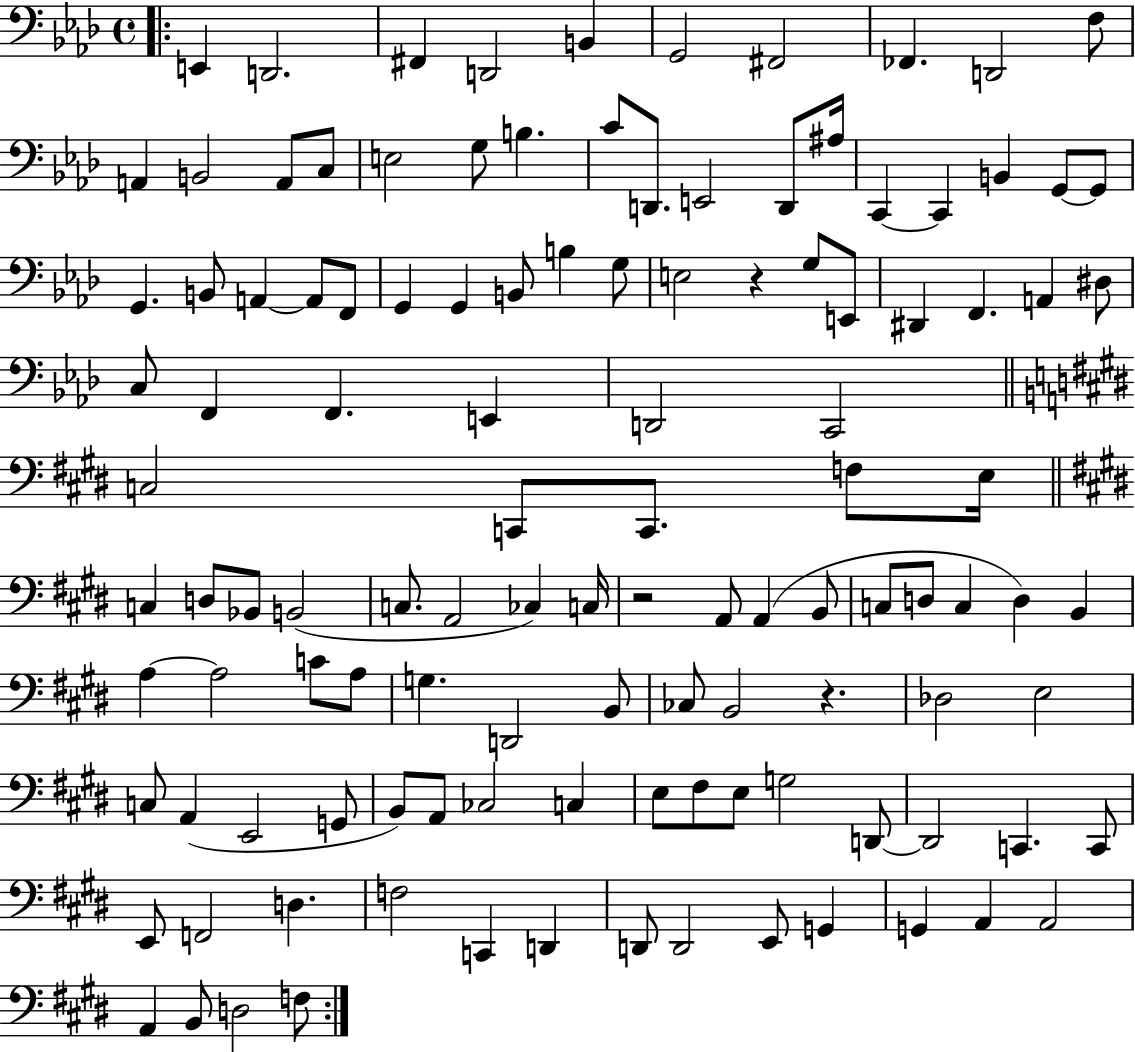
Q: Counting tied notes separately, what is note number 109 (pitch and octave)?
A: G2